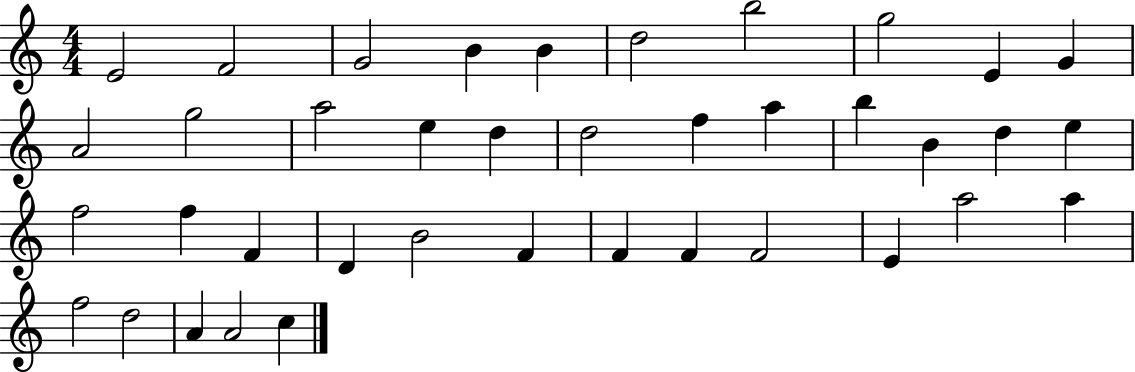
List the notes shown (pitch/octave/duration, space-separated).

E4/h F4/h G4/h B4/q B4/q D5/h B5/h G5/h E4/q G4/q A4/h G5/h A5/h E5/q D5/q D5/h F5/q A5/q B5/q B4/q D5/q E5/q F5/h F5/q F4/q D4/q B4/h F4/q F4/q F4/q F4/h E4/q A5/h A5/q F5/h D5/h A4/q A4/h C5/q